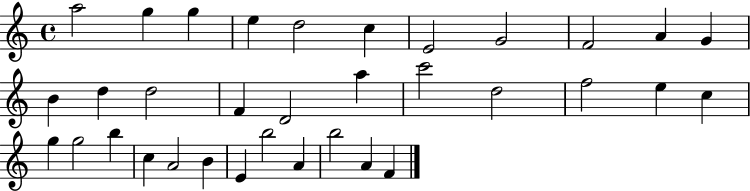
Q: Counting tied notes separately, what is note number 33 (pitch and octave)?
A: A4